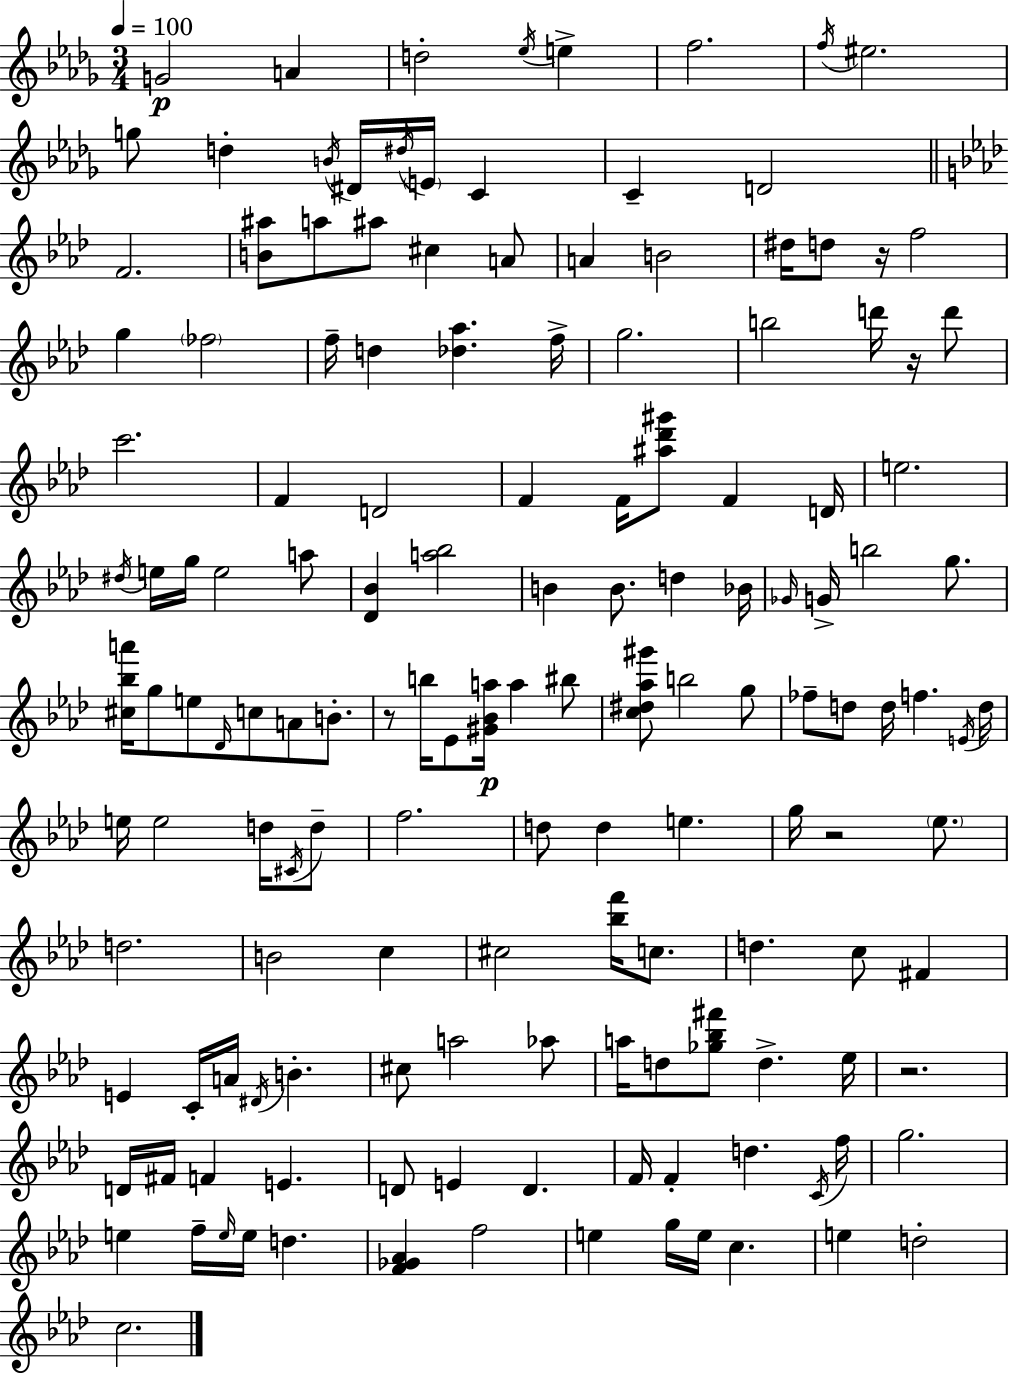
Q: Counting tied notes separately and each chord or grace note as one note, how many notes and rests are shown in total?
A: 148